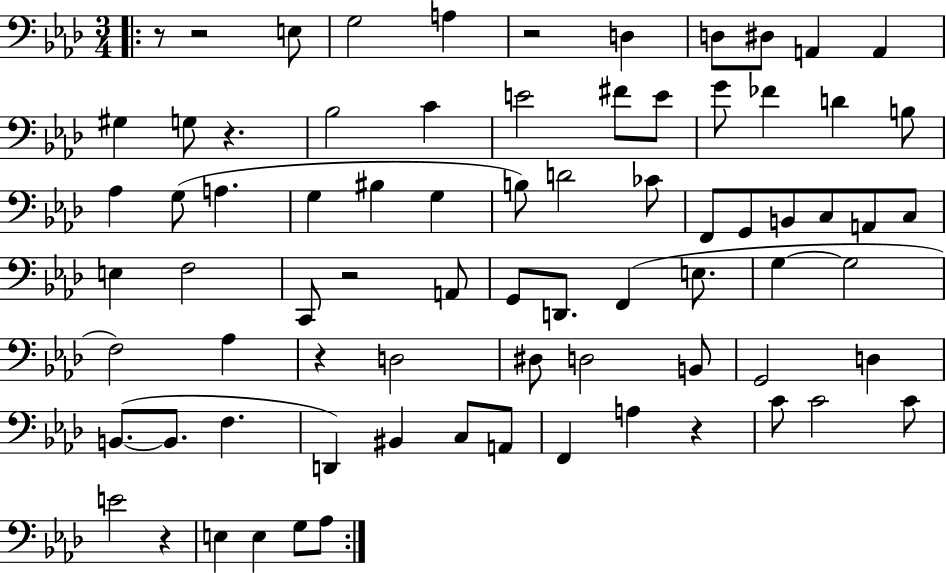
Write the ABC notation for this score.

X:1
T:
M:3/4
L:1/8
K:Ab clef=bass
|: z z4 =E, | G,4 =A,2 | z4 =D,2 | =D, ^D, =A,,2 =A,,2 |
^G,2 =G, z3 | B,4 C2 | =E4 ^F =E | G _F2 =D2 =B, |
A,2 (G, =A,3 | G,2 ^B,2 G,2 | =B,) =D4 _C | F,, G,, =B,, C, =A,, C, |
=E,2 F,4 | C,, z4 =A,, | G,, =D,,3/2 (F,,2 =E,3/2 | G,2- G,4 |
F,4) A,2 | z2 =D,4 | ^D, =D,4 =B,, | G,,4 =D,2 |
(=B,,3/2- =B,,3/2 F,3 | =D,,2) ^B,,2 C, =A,, | F,,2 =A,2 z2 | C C4 C |
=E4 z2 | =E,2 =E,2 G, A, :|